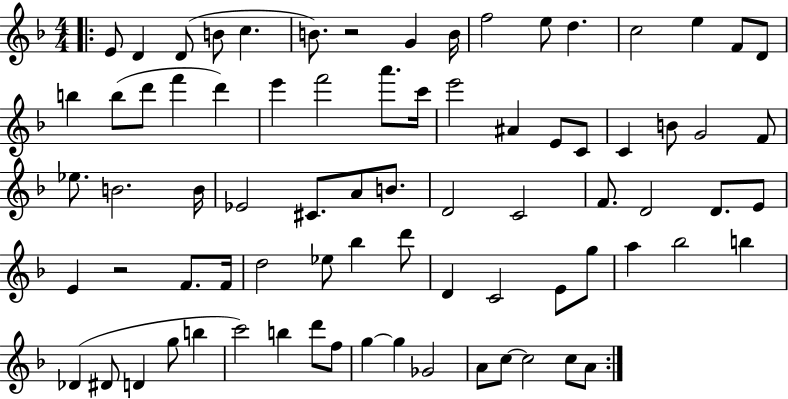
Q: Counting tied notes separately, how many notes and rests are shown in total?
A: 78